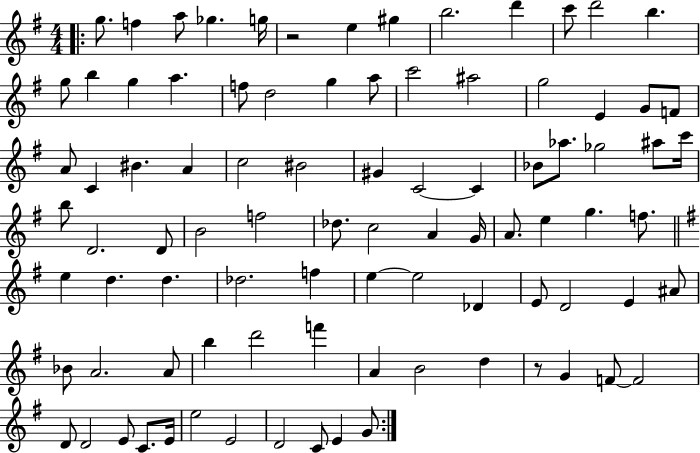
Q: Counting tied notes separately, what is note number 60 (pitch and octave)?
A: E5